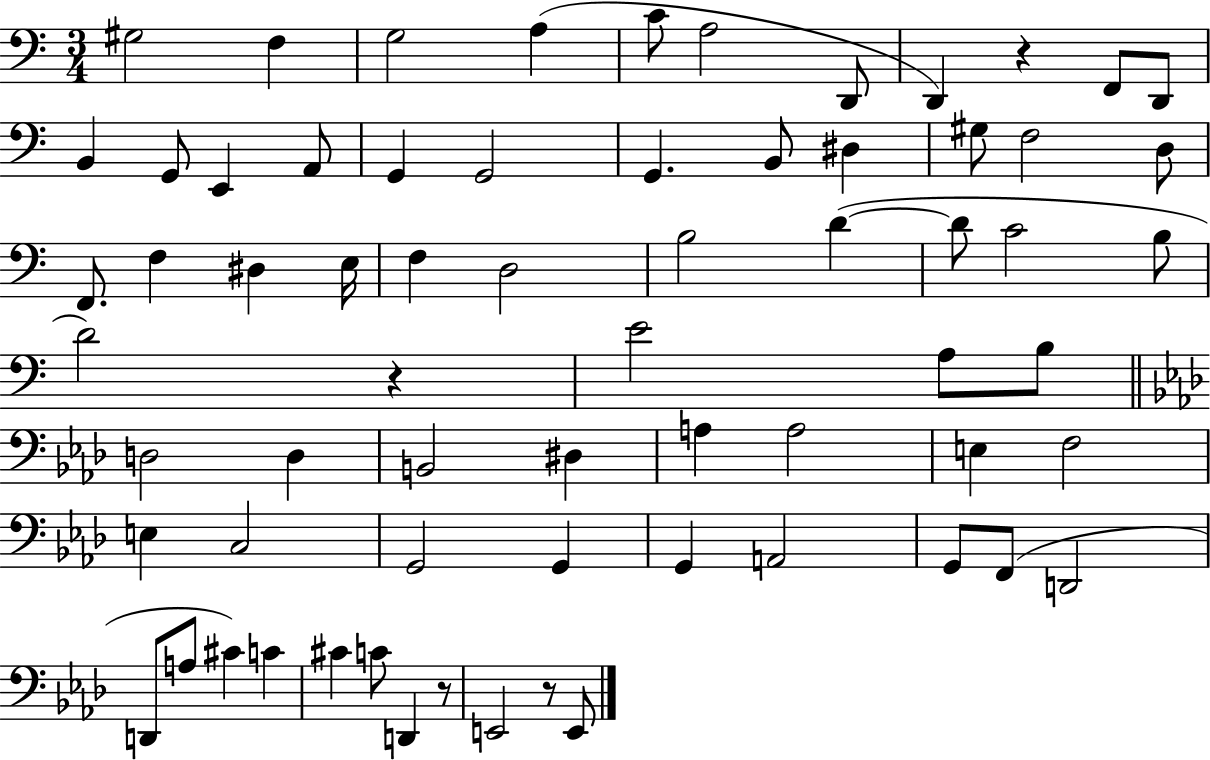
G#3/h F3/q G3/h A3/q C4/e A3/h D2/e D2/q R/q F2/e D2/e B2/q G2/e E2/q A2/e G2/q G2/h G2/q. B2/e D#3/q G#3/e F3/h D3/e F2/e. F3/q D#3/q E3/s F3/q D3/h B3/h D4/q D4/e C4/h B3/e D4/h R/q E4/h A3/e B3/e D3/h D3/q B2/h D#3/q A3/q A3/h E3/q F3/h E3/q C3/h G2/h G2/q G2/q A2/h G2/e F2/e D2/h D2/e A3/e C#4/q C4/q C#4/q C4/e D2/q R/e E2/h R/e E2/e